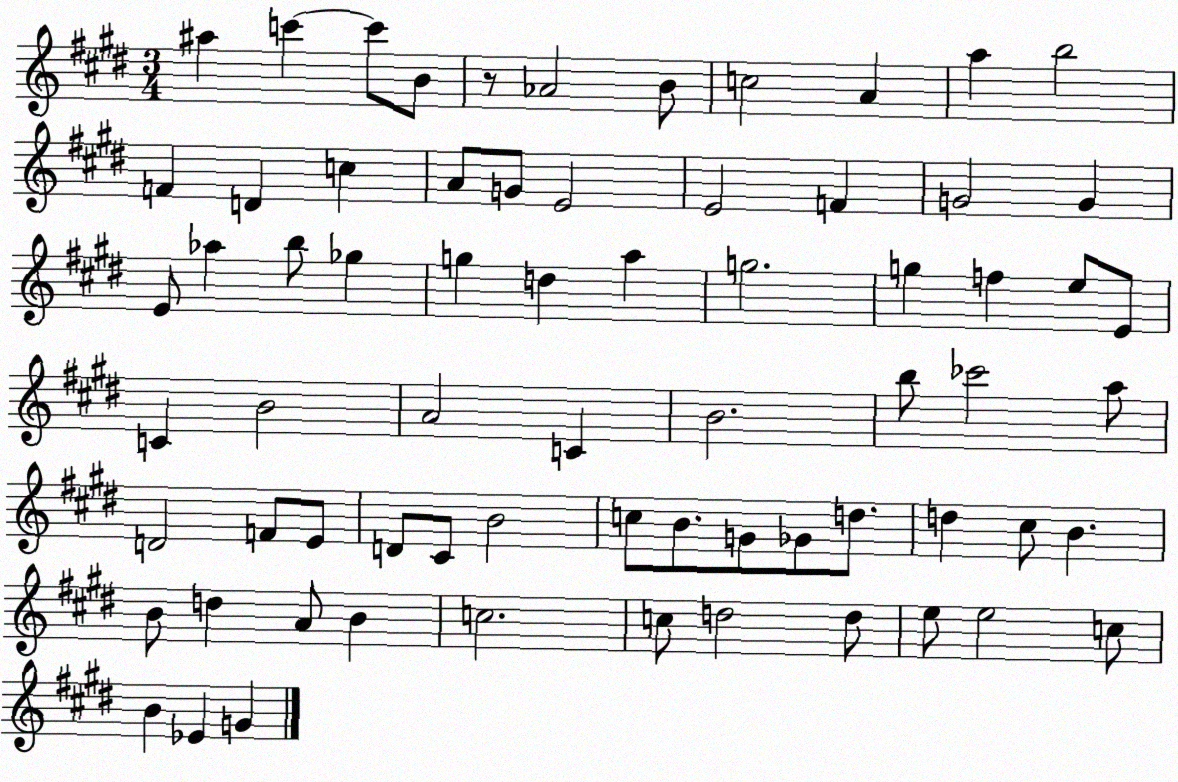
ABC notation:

X:1
T:
M:3/4
L:1/8
K:E
^a2 =c'2- =c' B | z _A4 B | =c4 A2 | a2 b4 |
=F2 =D2 =c2 | A =G E4 | E4 =F2 | =G4 =G2 |
E _a2 b _g2 | =g2 =d2 a2 | =g6 | =g2 =f2 e E |
=C2 B4 | A4 =C2 | B6 | b _c'4 a |
=D4 =F E | =D C B4 | =c B3/2 =G _G =d3/2 | =d2 c B3 |
B =d2 A B2 | =c6 | =c =d4 =d | e e4 =c |
B2 _E2 =G2 |]